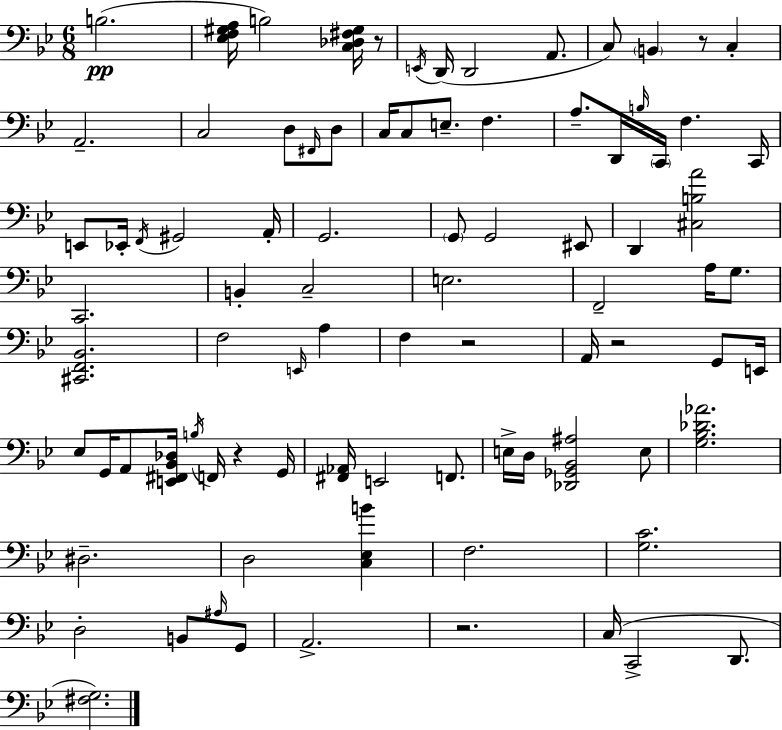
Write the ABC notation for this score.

X:1
T:
M:6/8
L:1/8
K:Gm clef=bass
(!pp!=B,6 | [E,F,^G,A,]/2 =B,4) [C,_D,^F,^G,]/2 z | {/=E,,/2} (D,,/2 D,,4 A,,3/2 | C,) =B,,2 z .C,2 |
!tenuto!A,,6 | C,4 D, {^F,,/2} D, | C,/2 C, !tenuto!=E,3/2 F,3 | !tenuto!A,3/2 D,,/2 {=B,/2} C,,/2 F,3 C,,/2 |
=E,, ._E,,/2 {/F,,/2} ^G,,4 .A,,/2 | G,,6 | G,, G,,4 ^E,, | D,,2 [^C,=B,A]4 |
C,,6 | .=B,,2 !tenuto!C,4 | =E,6 | !tenuto!F,,4 A,/2 G,3/2 |
[^C,,F,,B,,]6 | F,4 {=E,,/2} A,2 | F,2 z4 | A,,/2 z4 G,, =E,,/2 |
E, G,,/2 A,, [=E,,^F,,B,,_D,]/2 {/=B,/2} =F,,/2 z2 G,,/2 | [^F,,_A,,]/2 =E,,4 =F,,3/2 | !accent!=E,/2 D,/2 [_D,,_G,,B,,^A,]4 =E, | [G,B,_D_A]6 |
!tenuto!^D,6 | D,4 [C,E,=B]2 | F,6 | [G,C]6 |
.D,4 =B,, {^A,/2} G,, | !accent!A,,6 | z6 | (C,/2 !accent!C,,4 D,,3/2 |
[^F,G,]6) |]